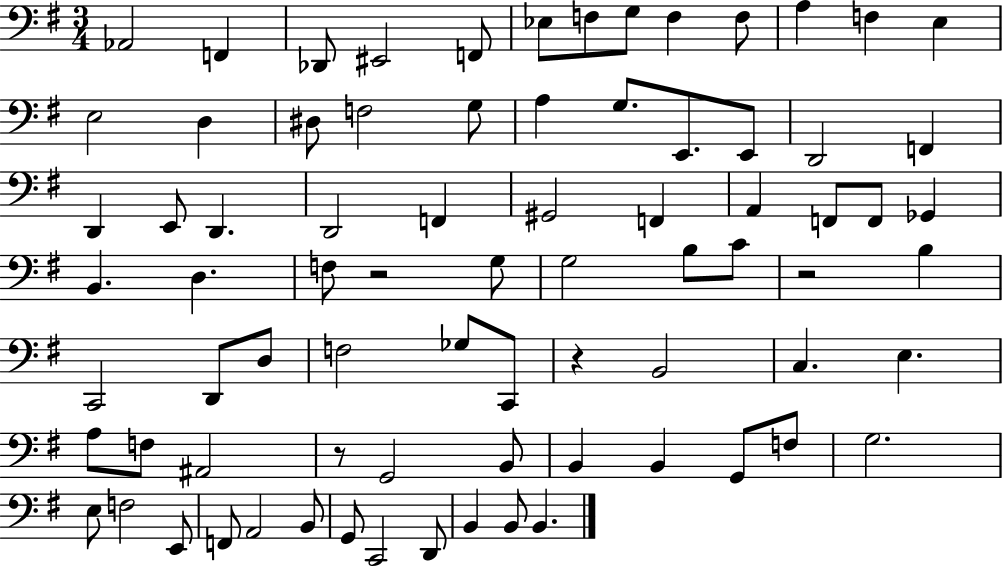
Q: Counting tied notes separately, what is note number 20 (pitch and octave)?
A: G3